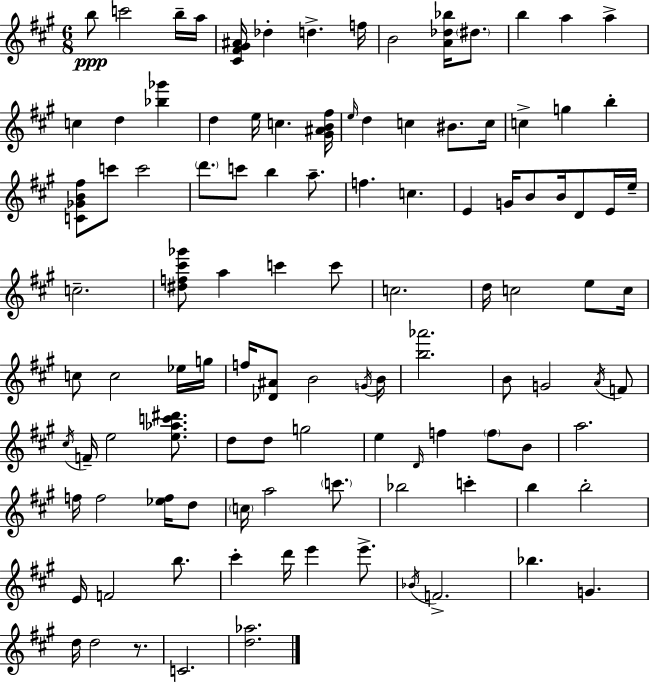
{
  \clef treble
  \numericTimeSignature
  \time 6/8
  \key a \major
  b''8\ppp c'''2 b''16-- a''16 | <cis' fis' gis' ais'>16 des''4-. d''4.-> f''16 | b'2 <a' des'' bes''>16 \parenthesize dis''8. | b''4 a''4 a''4-> | \break c''4 d''4 <bes'' ges'''>4 | d''4 e''16 c''4. <gis' ais' b' fis''>16 | \grace { e''16 } d''4 c''4 bis'8. c''16 | c''4-> g''4 b''4-. | \break <c' ges' b' fis''>8 c'''8 c'''2 | \parenthesize d'''8. c'''8 b''4 a''8.-- | f''4. c''4. | e'4 g'16 b'8 b'16 d'8 e'16 e''16-- | \break c''2.-- | <dis'' f'' cis''' ges'''>8 a''4 c'''4 c'''8 | c''2. | d''16 c''2 e''8 c''16 | \break c''8 c''2 ees''16 g''16 | f''16 <des' ais'>8 b'2 \acciaccatura { g'16 } b'16 | <b'' aes'''>2. | b'8 g'2 \acciaccatura { a'16 } f'8 | \break \acciaccatura { cis''16 } f'16-- e''2 <e'' aes'' c''' dis'''>8. | d''8 d''8 g''2 | e''4 \grace { d'16 } f''4 \parenthesize f''8 b'8 | a''2. | \break f''16 f''2 <ees'' f''>16 d''8 | \parenthesize c''16 a''2 \parenthesize c'''8. | bes''2 c'''4-. | b''4 b''2-. | \break e'16 f'2 b''8. | cis'''4-. d'''16 e'''4 e'''8.-> | \acciaccatura { bes'16 } f'2.-> | bes''4. g'4. | \break d''16 d''2 r8. | c'2. | <d'' aes''>2. | \bar "|."
}